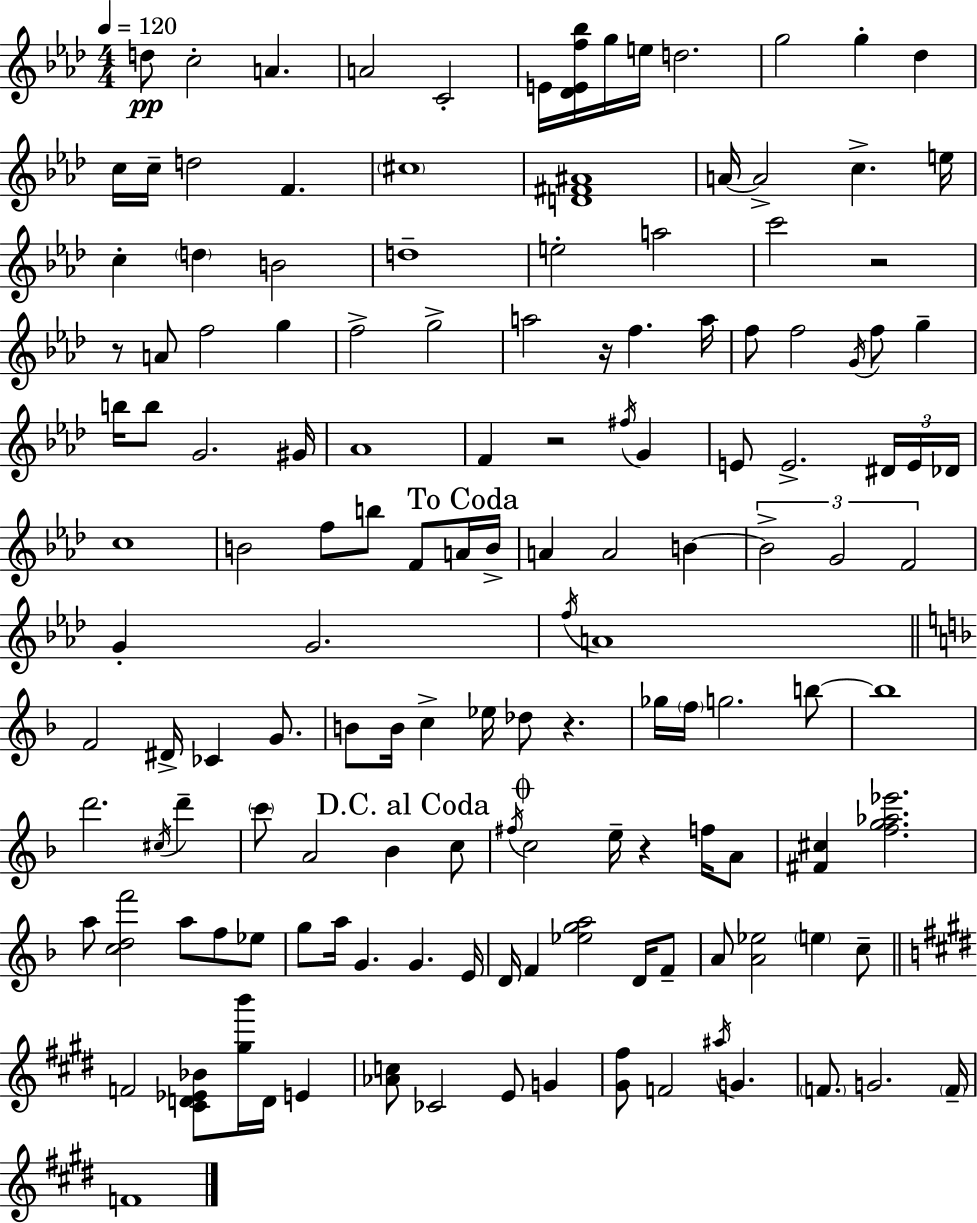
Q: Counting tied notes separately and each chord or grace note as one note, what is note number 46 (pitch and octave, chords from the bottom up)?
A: G4